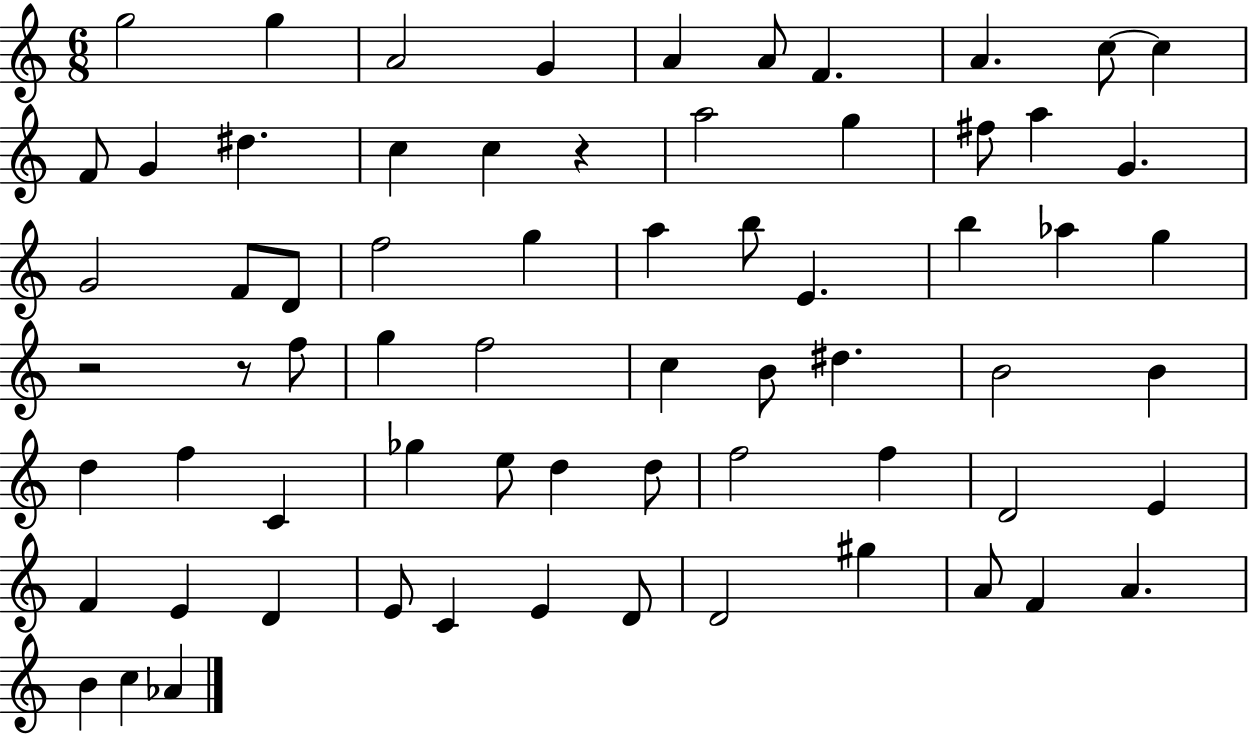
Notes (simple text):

G5/h G5/q A4/h G4/q A4/q A4/e F4/q. A4/q. C5/e C5/q F4/e G4/q D#5/q. C5/q C5/q R/q A5/h G5/q F#5/e A5/q G4/q. G4/h F4/e D4/e F5/h G5/q A5/q B5/e E4/q. B5/q Ab5/q G5/q R/h R/e F5/e G5/q F5/h C5/q B4/e D#5/q. B4/h B4/q D5/q F5/q C4/q Gb5/q E5/e D5/q D5/e F5/h F5/q D4/h E4/q F4/q E4/q D4/q E4/e C4/q E4/q D4/e D4/h G#5/q A4/e F4/q A4/q. B4/q C5/q Ab4/q